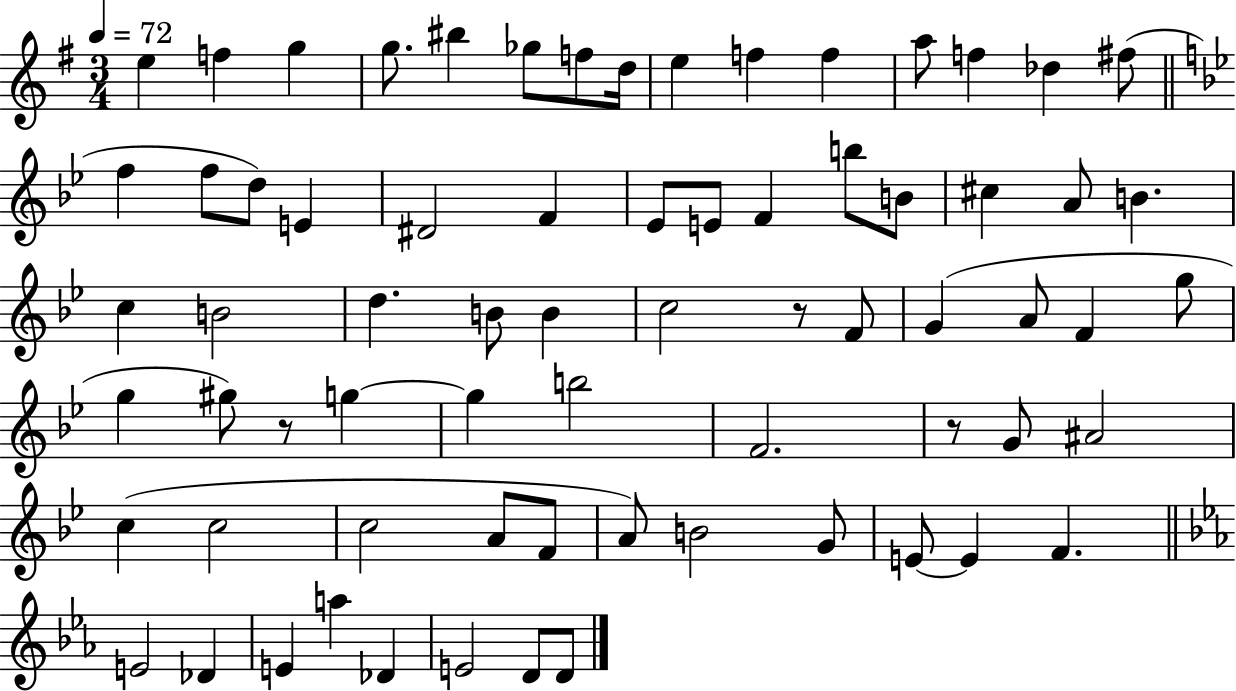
E5/q F5/q G5/q G5/e. B#5/q Gb5/e F5/e D5/s E5/q F5/q F5/q A5/e F5/q Db5/q F#5/e F5/q F5/e D5/e E4/q D#4/h F4/q Eb4/e E4/e F4/q B5/e B4/e C#5/q A4/e B4/q. C5/q B4/h D5/q. B4/e B4/q C5/h R/e F4/e G4/q A4/e F4/q G5/e G5/q G#5/e R/e G5/q G5/q B5/h F4/h. R/e G4/e A#4/h C5/q C5/h C5/h A4/e F4/e A4/e B4/h G4/e E4/e E4/q F4/q. E4/h Db4/q E4/q A5/q Db4/q E4/h D4/e D4/e